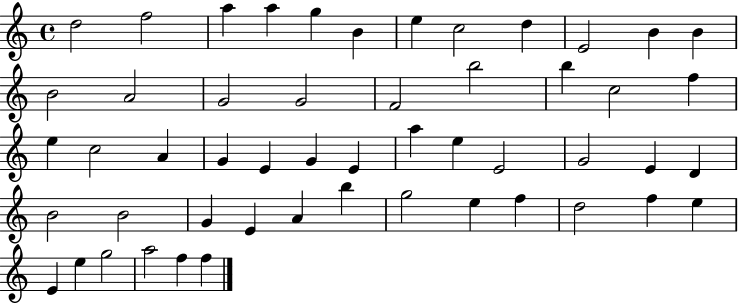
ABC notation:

X:1
T:
M:C
L:1/8
K:C
d4 f4 | a2 a2 g2 B2 | e2 c4 d2 | E4 B2 B2 |
B4 A4 | G4 G4 | F4 b4 | b2 c4 f2 |
e2 c4 A2 | G2 E2 G2 E2 | a2 e2 E4 | G4 E2 D2 |
B4 B4 | G2 E2 A2 b2 | g4 e2 f2 | d4 f2 e2 |
E2 e2 g4 | a4 f2 f2 |]